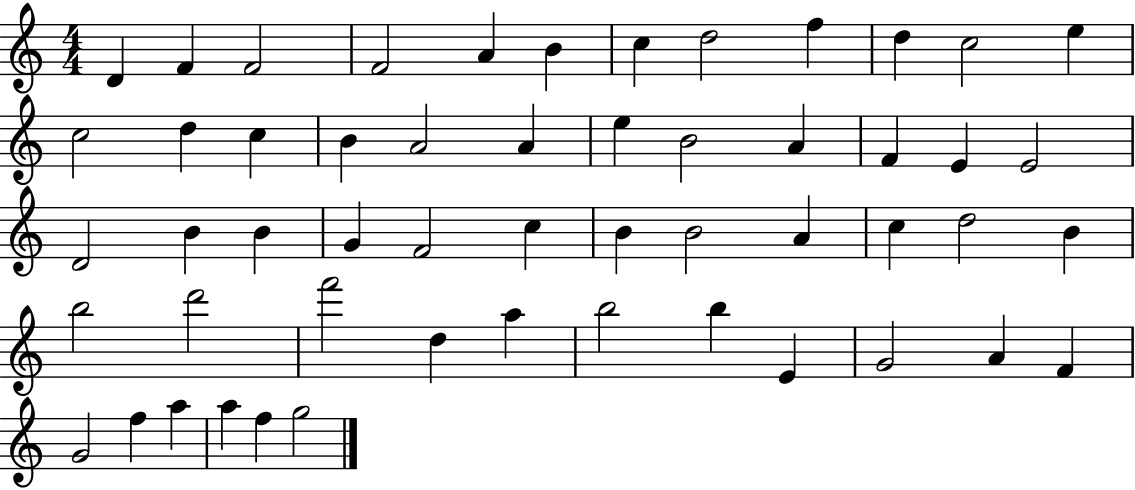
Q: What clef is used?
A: treble